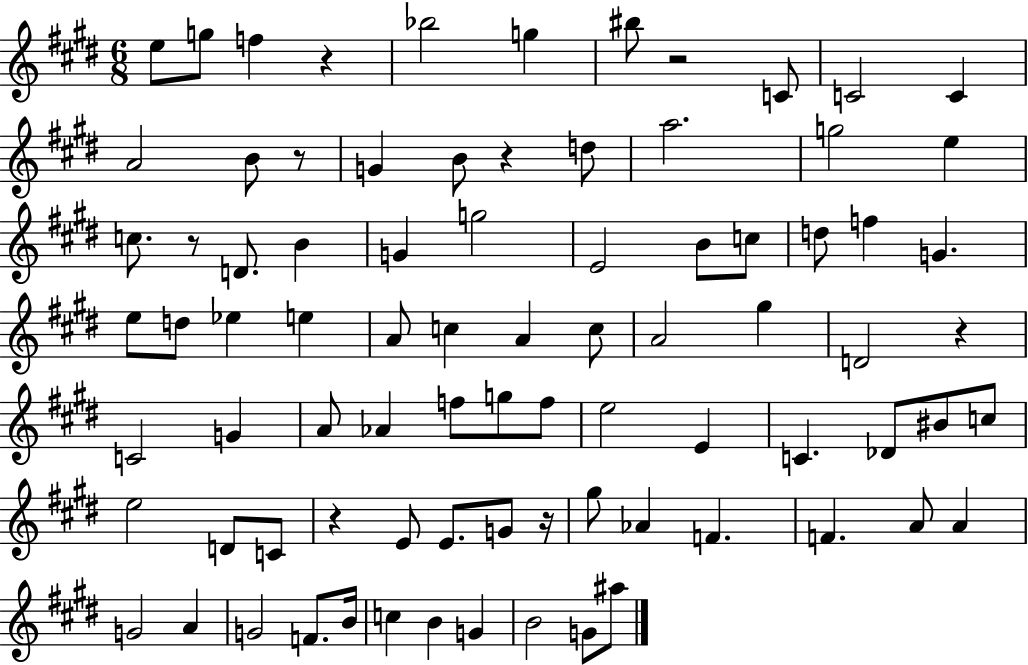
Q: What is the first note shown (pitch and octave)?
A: E5